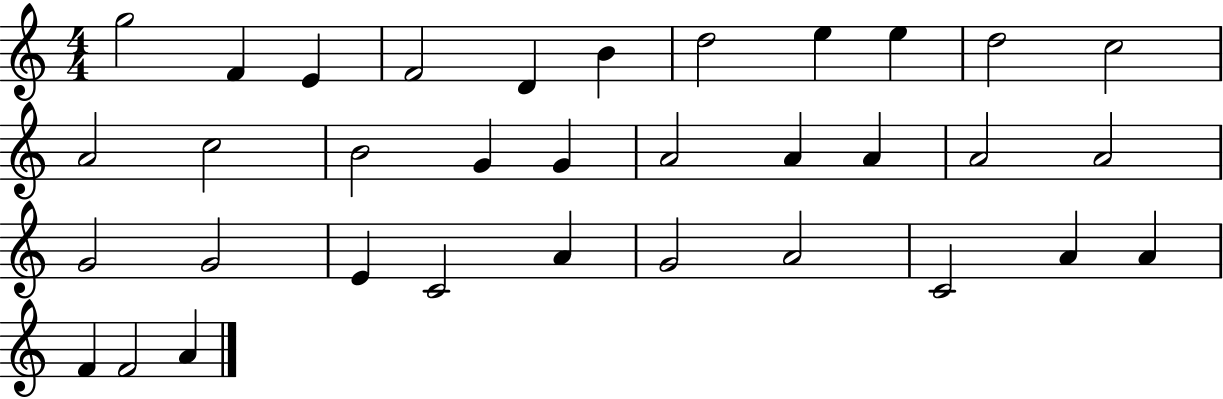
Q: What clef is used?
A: treble